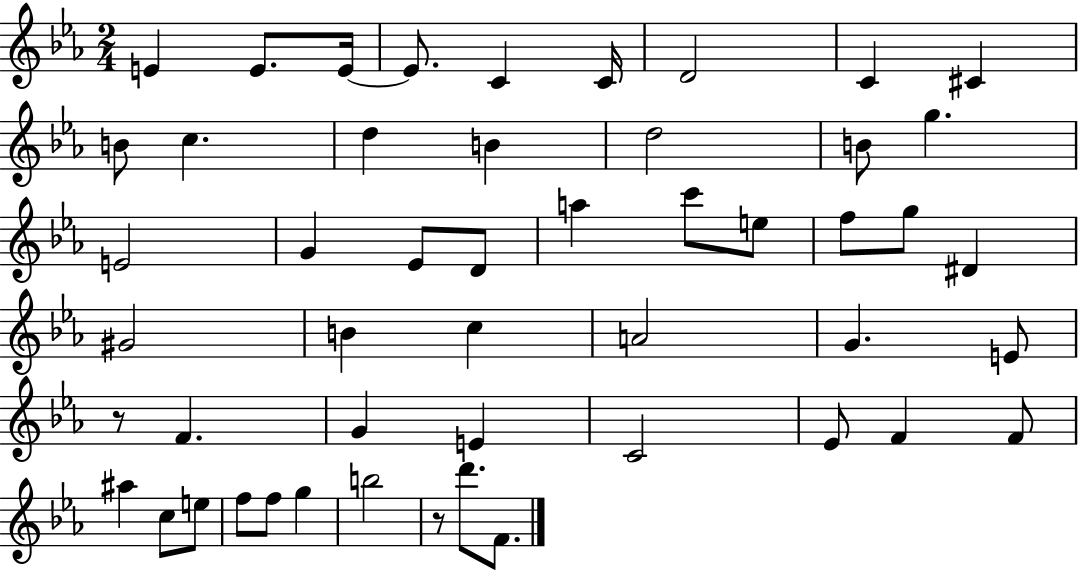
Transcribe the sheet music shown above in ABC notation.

X:1
T:
M:2/4
L:1/8
K:Eb
=E2 =E3/2 =E/2- | =E3/2 C2 C/2 | D4 | C2 ^C2 |
=B c3 | d2 =B2 | d4 | =B g3 |
=E4 | G2 E D | =a2 c' =e | f g ^D2 |
^G4 | =B2 c2 | =A4 | G3 =E |
z F3 | G2 =E2 | C4 | E F2 F |
^a2 c =e | f f g2 | =b4 | z d'3/2 F3/2 |]